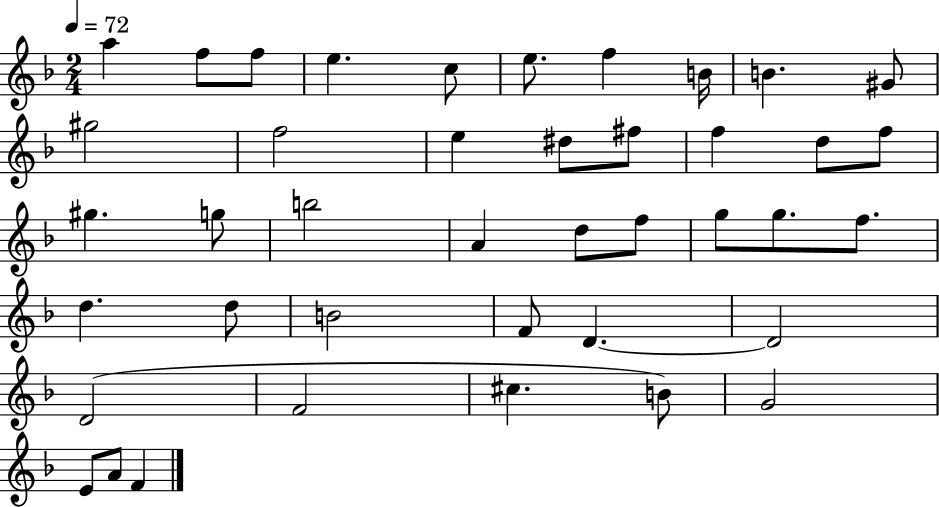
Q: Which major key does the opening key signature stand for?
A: F major